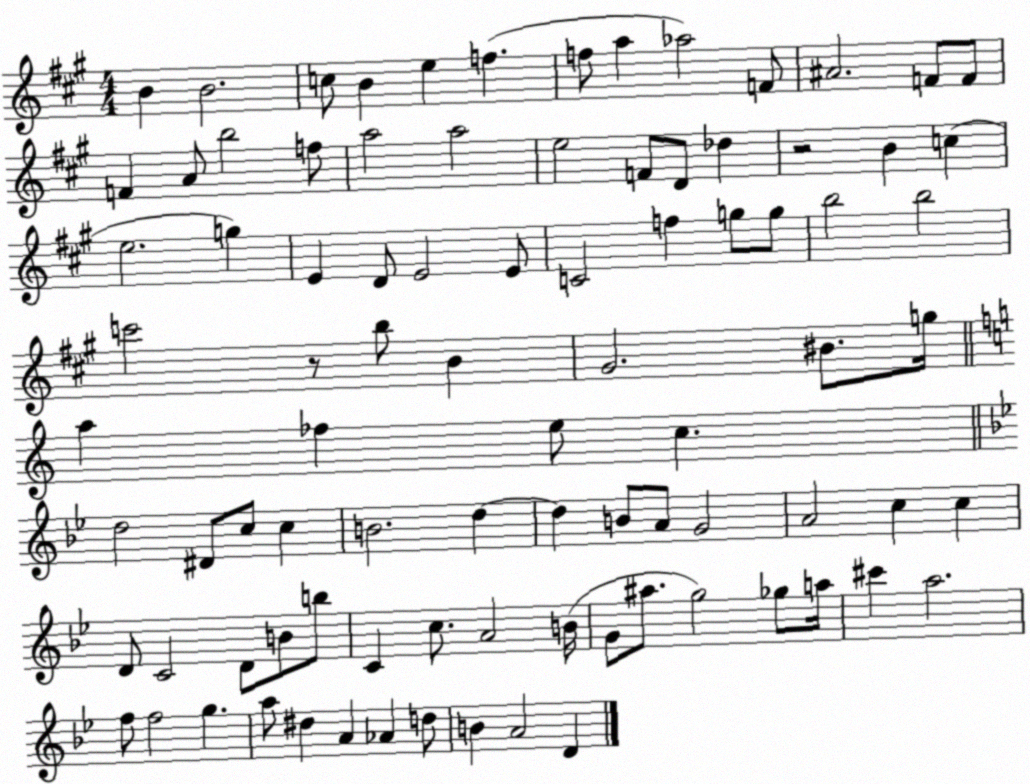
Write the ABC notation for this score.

X:1
T:
M:4/4
L:1/8
K:A
B2 B6 | =c B2 e2 (=f3 | =f a2 _a4) =F | ^A6 =F =F |
=F2 A b4 =f | a4 a4 | e4 =F D _d2 | z4 B2 (=c2 |
e6 =g2) | E2 D E4 E | =C4 =f2 =g =g | b4 b4 |
=c'4 z b B2 | G6 ^B3/2 =g/2 ||
K:Am
a2 _f2 e c3 ||
K:Bb
d4 ^D c c2 | =B6 d2- | d2 =B A G4 | A4 c2 c2 |
D C4 D =B =b | C2 c3/2 A4 (=B/2 | G ^a3/2 g4) _g =a/2 | ^c'2 a6 |
f f4 g3 | a ^d2 A2 _A2 =d | =B2 A4 D2 |]